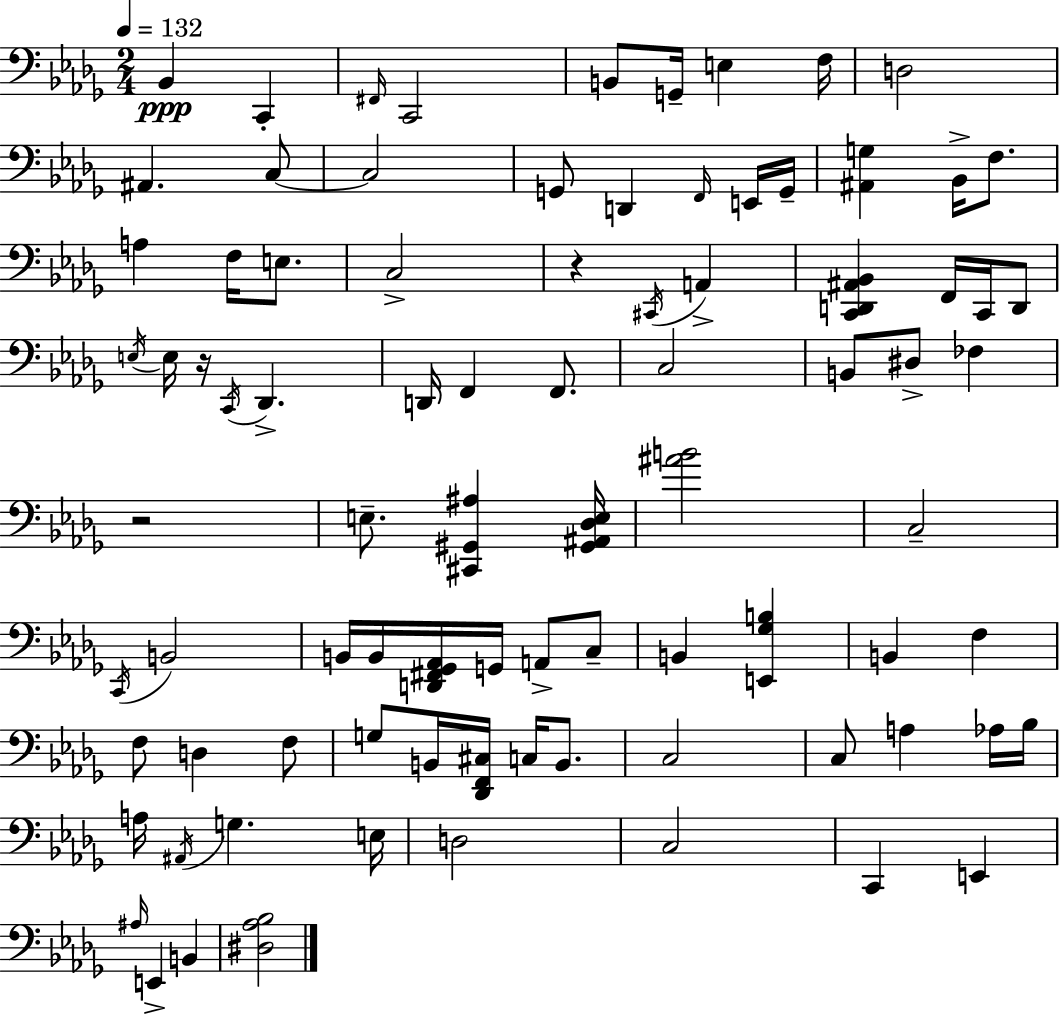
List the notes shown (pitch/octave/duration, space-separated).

Bb2/q C2/q {F#2/s} C2/h B2/e G2/s E3/q F3/s D3/h A#2/q. C3/e C3/h G2/e D2/q {F2/s} E2/s G2/s [A#2,G3]/q Bb2/s F3/e. A3/q F3/s E3/e. C3/h R/q {C#2/s} A2/q [C2,D2,A#2,Bb2]/q F2/s C2/s D2/e {E3/s} E3/s R/s {C2/s} Db2/q. D2/s F2/q F2/e. C3/h B2/e D#3/e Fb3/q R/h E3/e. [C#2,G#2,A#3]/q [G#2,A#2,Db3,E3]/s [A#4,B4]/h C3/h {C2/s} B2/h B2/s B2/s [D2,F#2,Gb2,Ab2]/s G2/s A2/e C3/e B2/q [E2,Gb3,B3]/q B2/q F3/q F3/e D3/q F3/e G3/e B2/s [Db2,F2,C#3]/s C3/s B2/e. C3/h C3/e A3/q Ab3/s Bb3/s A3/s {A#2/s} G3/q. E3/s D3/h C3/h C2/q E2/q {A#3/s} E2/q B2/q [D#3,Ab3,Bb3]/h